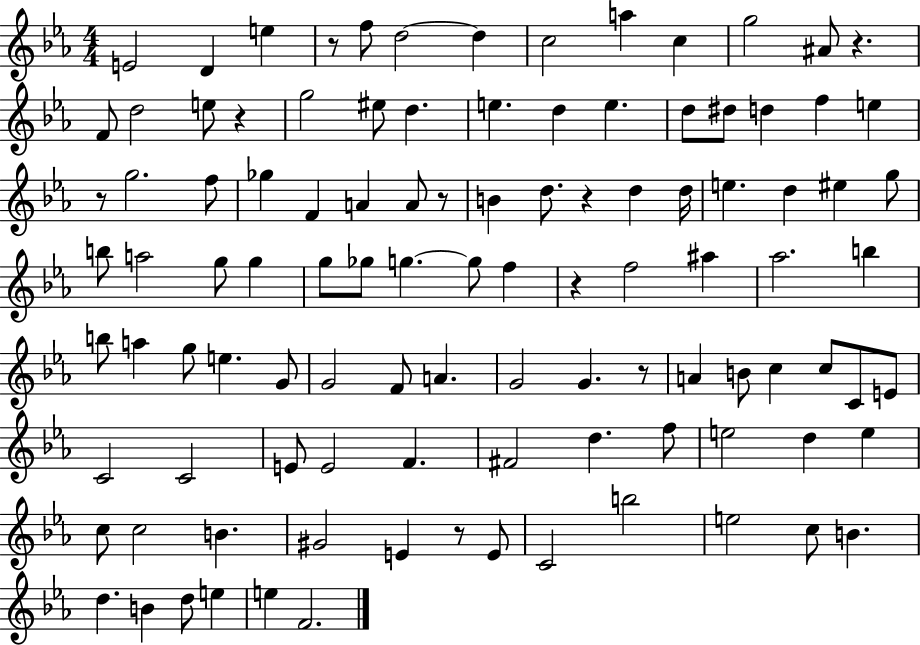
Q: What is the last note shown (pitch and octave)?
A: F4